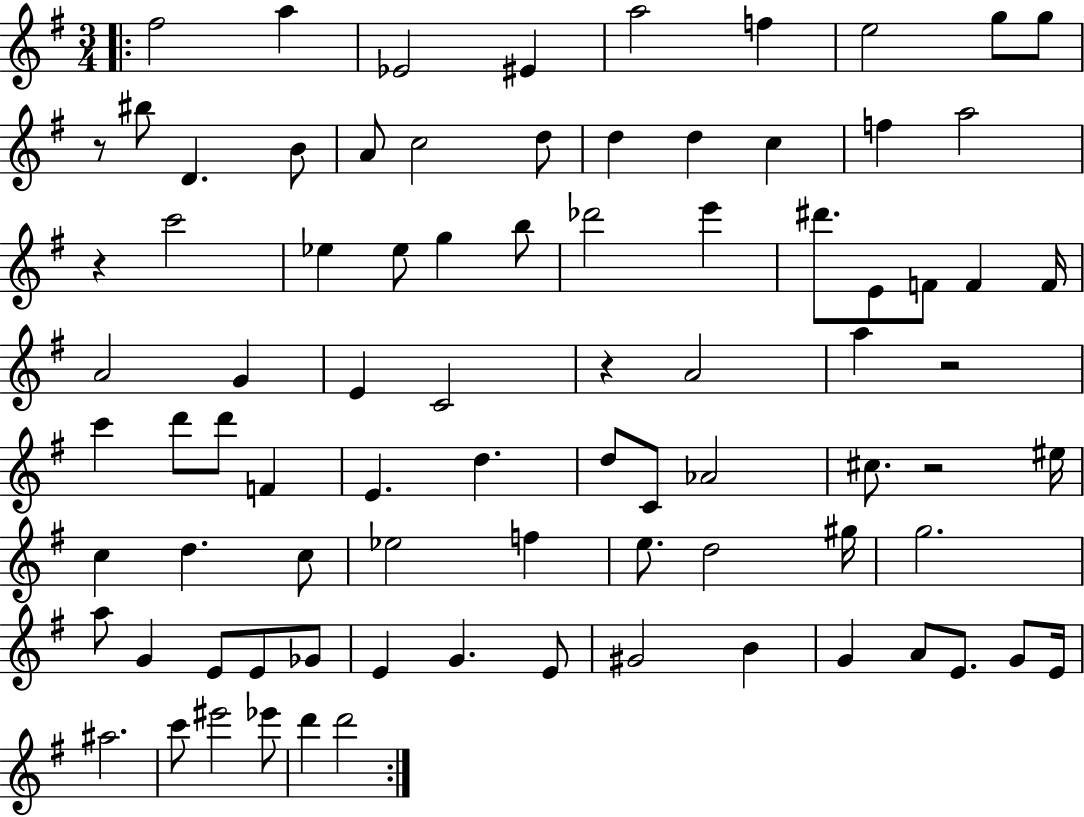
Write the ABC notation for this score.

X:1
T:
M:3/4
L:1/8
K:G
|: f4 a2 | _E4 ^E2 | a4 =f2 | e4 g g |
z ^b D3 =B | A c4 d | d2 d2 c2 | =f2 a4 |
z2 c'4 | _e2 _e g2 b | _d'4 e'2 | ^d'3/2 E =F =F2 =F/2 |
A4 G2 | E2 C4 | z2 A4 | a2 z4 |
c'2 d' d' =F2 | E3 d3 | d C _A4 | ^c3/2 z4 ^e/2 |
c2 d3 c | _e4 =f2 | e3/2 d4 ^g/2 | g6 |
a G2 E E _G | E2 G3 E | ^G4 B2 | G2 A E3/2 G E/2 |
^a6 | c' ^e'4 _e' | d'2 d'4 :|